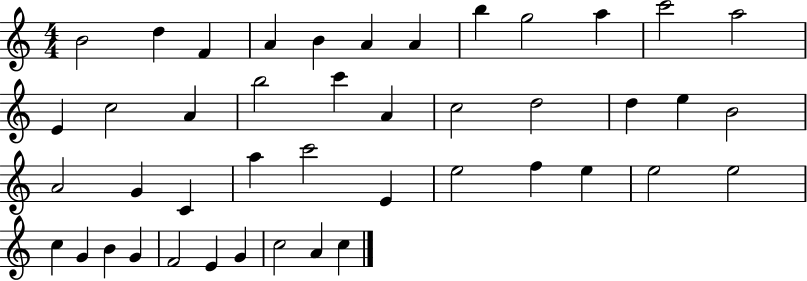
X:1
T:
M:4/4
L:1/8
K:C
B4 d2 F2 | A2 B2 A2 A2 | b2 g4 a2 | c'4 a4 |
E2 c4 A2 | b4 c'2 A2 | c4 d4 | d2 e2 B4 |
A4 G2 C2 | a2 c'4 E2 | e4 f2 e2 | e4 e4 |
c2 G2 B2 G2 | F4 E2 G2 | c4 A2 c2 |]